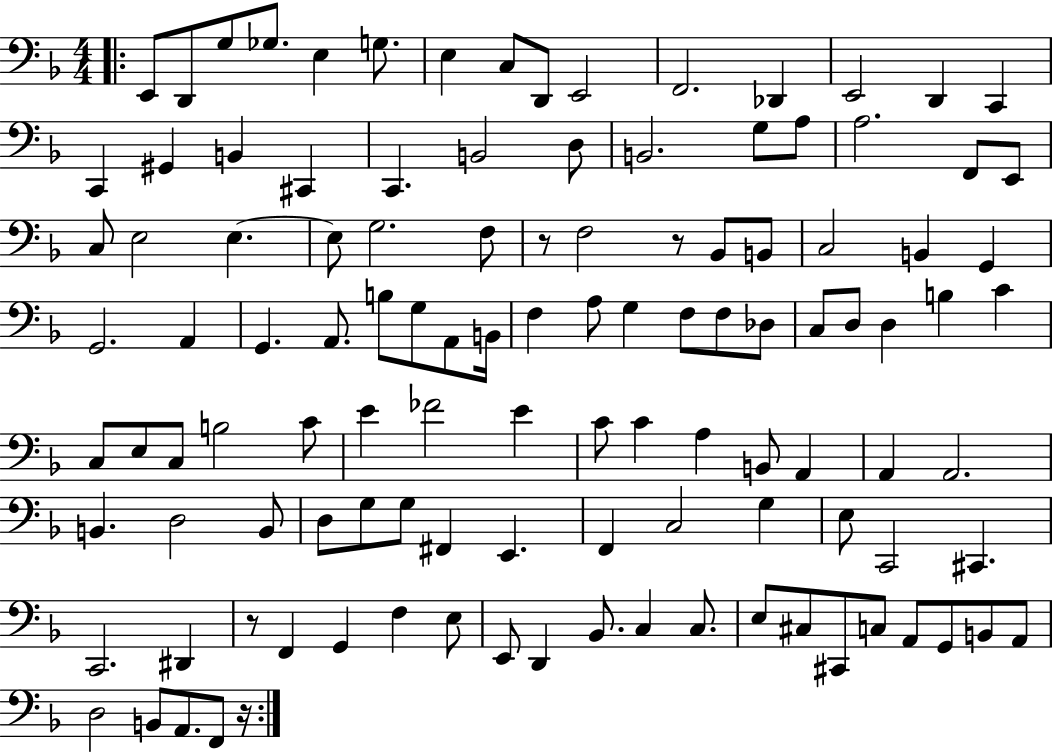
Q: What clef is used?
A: bass